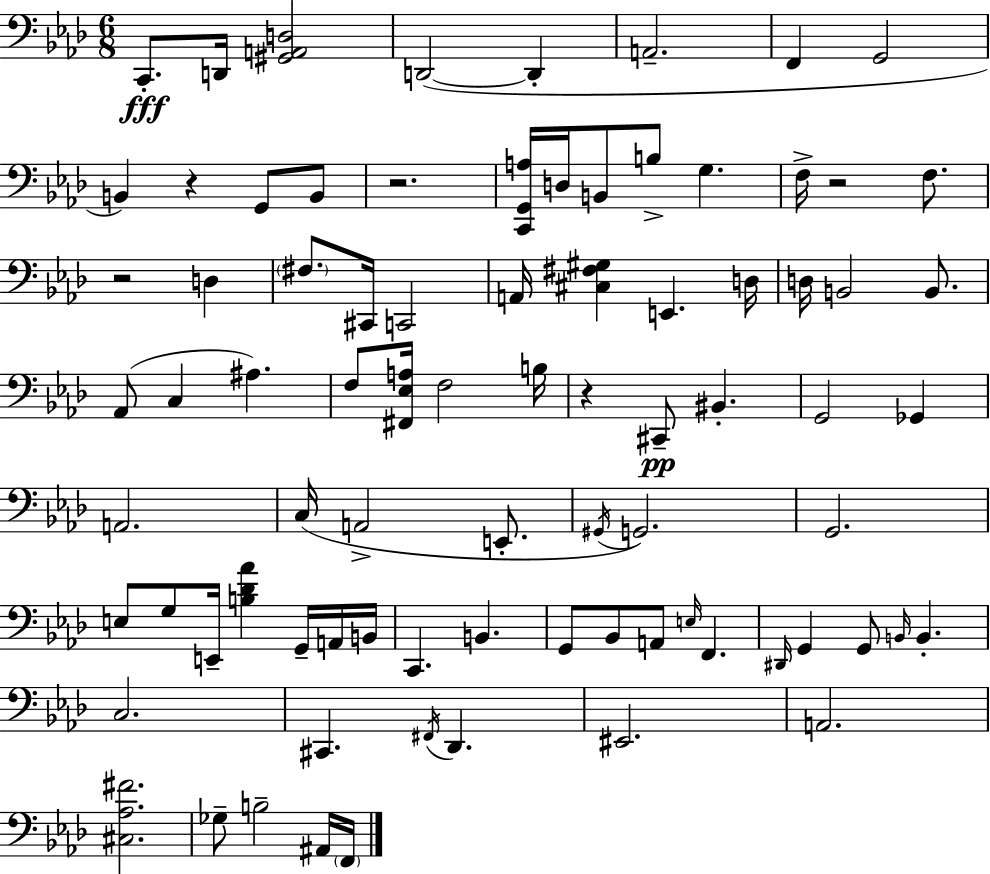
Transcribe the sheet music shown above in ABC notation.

X:1
T:
M:6/8
L:1/8
K:Fm clef=bass
!fff!.C,,3/2 =D,,/2 [^G,,=A,,=D,]4 | (=D,,4- .=D,,2 | !tenuto!=A,,6 | F,,2 G,,4 |
=B,,2) z2 G,, =B,, | z6 | [C,,G,,=A,]/2 =D,/2 =B,, !accent!=B, G,3 | !accent!F,/2 z4 F,3/2 |
z4 =D,2 | ^F,3/2 ^C,,/2 =C,,4 | =A,,/2 [^C,^F,^G,]2 =E,,3 =D,/2 | =D,/2 =B,,4 =B,,3/2 |
(A,, C,2 ^A,3) | F, [^F,,E,=A,]/2 =F,4 =B,/2 | z2 !pp!!tenuto!^C,, .^B,,3 | G,,4 _G,,2 |
=A,,6 | (C,/2 !accent!=A,,4 .=E,,3/2 | {/^G,,/2} =G,,6) | G,,6 |
=E, G, !tenuto!=E,,/2 [=B,DA]2 !tenuto!G,,/2 =A,,/2 =B,,/2 | C,,3 =B,,3 | G,, B,, =A,, {=E,/2} F,,3 | {^D,,/2} G,,2 G,, {=B,,/2} .=B,,3 |
C,6 | ^C,,3 {/^F,,/2} D,,3 | ^E,,6 | =A,,6 |
[^C,A,^F]6 | !tenuto!_G, !tenuto!=B,4 ^A,,/2 F,,/2 |]